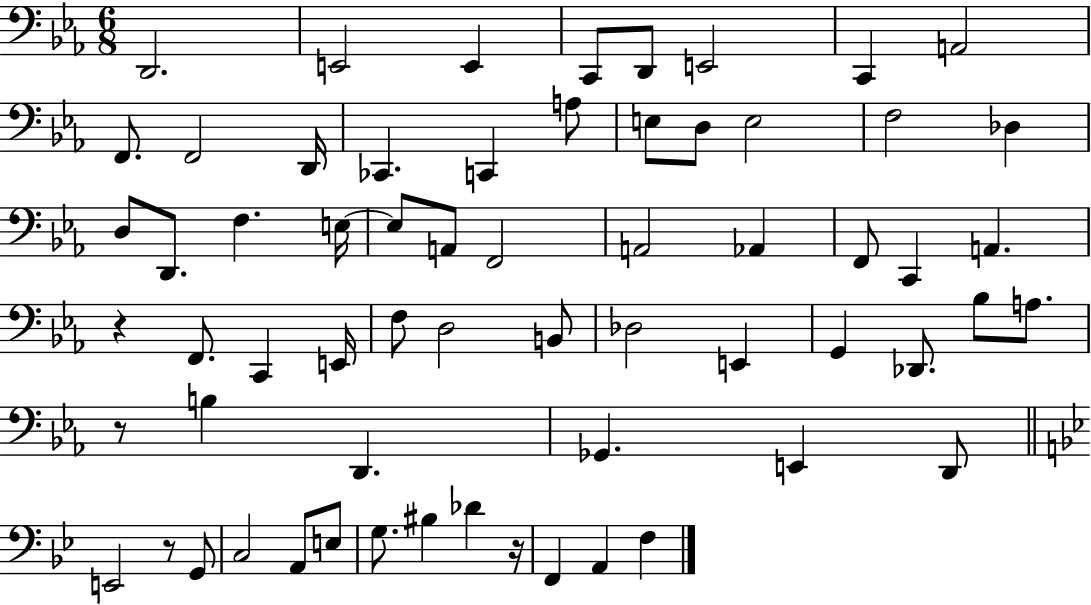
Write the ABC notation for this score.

X:1
T:
M:6/8
L:1/8
K:Eb clef=bass
D,,6 | =E,,4 =E,,2 | C,, D,, =E,,4 | C,,2 =A,,4 |
F,,3/2 F,,4 D,,/2 | _C,,3 =C,,2 =A, | =E, D, =E,4 | F,4 _D,2 |
D, D,,3/2 F,3 =E,/2- | =E, =A,, F,,4 | =A,,4 _A,,2 | F,, C,,2 =A,,3 |
z2 F,,3/2 C,,2 =E,,/2 | F, D,4 =B,, | _D,4 =E,,2 | G,,2 _D,,3/2 B, =A,3/2 |
z =B,2 D,,3 | _G,,3 =E,,2 D,, ||
K:Gm clef=bass
=E,,4 z G,, | C,4 A,, =E, | G,3/2 ^B,2 _D2 z/2 | F,,2 A,,2 F,2 |]